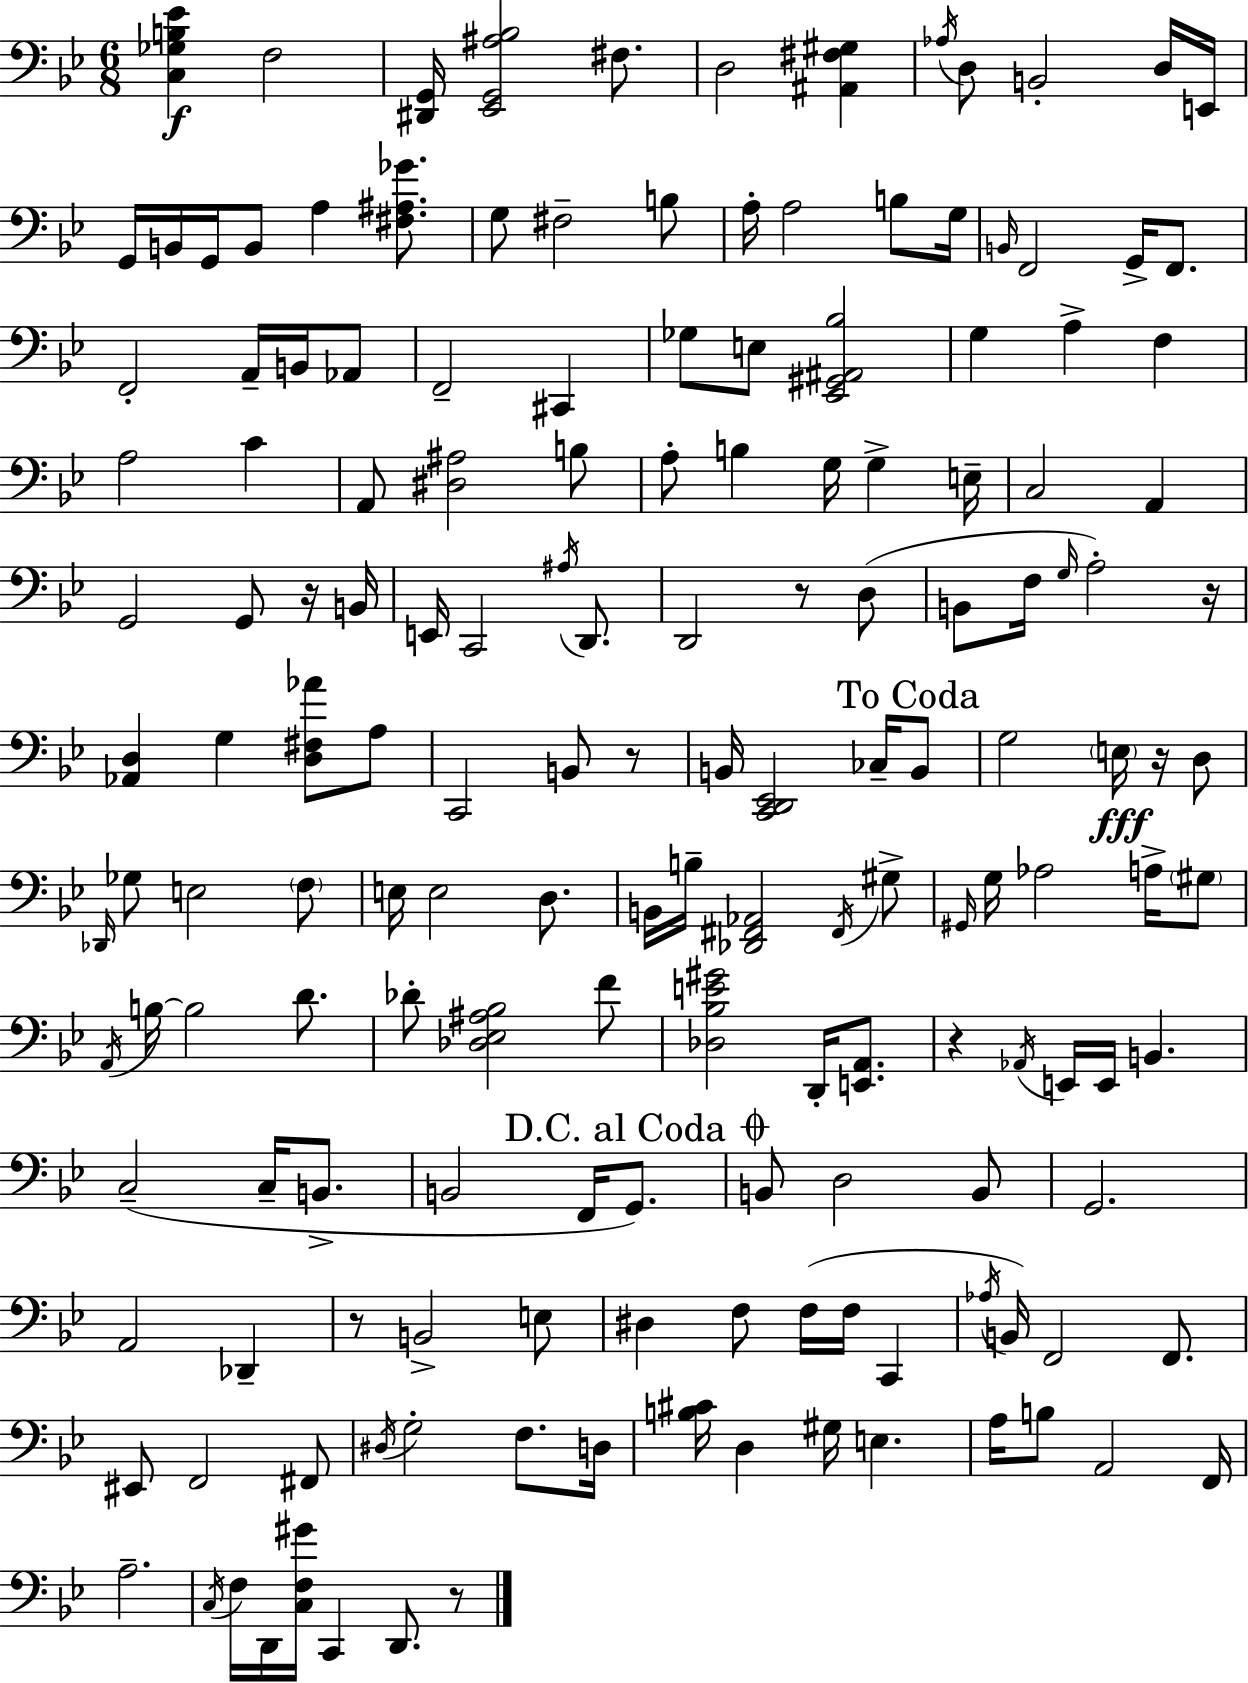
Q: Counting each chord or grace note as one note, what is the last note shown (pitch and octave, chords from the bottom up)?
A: D2